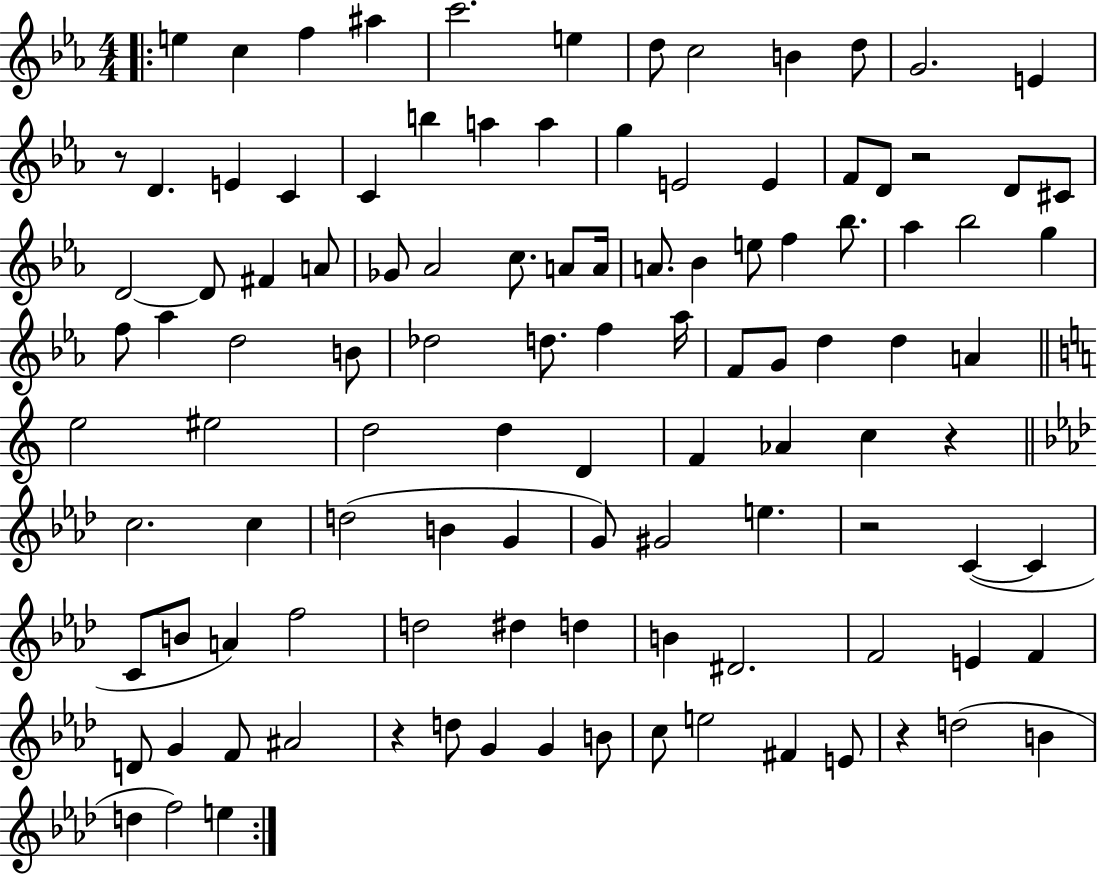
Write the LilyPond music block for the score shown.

{
  \clef treble
  \numericTimeSignature
  \time 4/4
  \key ees \major
  \repeat volta 2 { \bar ".|:" e''4 c''4 f''4 ais''4 | c'''2. e''4 | d''8 c''2 b'4 d''8 | g'2. e'4 | \break r8 d'4. e'4 c'4 | c'4 b''4 a''4 a''4 | g''4 e'2 e'4 | f'8 d'8 r2 d'8 cis'8 | \break d'2~ d'8 fis'4 a'8 | ges'8 aes'2 c''8. a'8 a'16 | a'8. bes'4 e''8 f''4 bes''8. | aes''4 bes''2 g''4 | \break f''8 aes''4 d''2 b'8 | des''2 d''8. f''4 aes''16 | f'8 g'8 d''4 d''4 a'4 | \bar "||" \break \key a \minor e''2 eis''2 | d''2 d''4 d'4 | f'4 aes'4 c''4 r4 | \bar "||" \break \key f \minor c''2. c''4 | d''2( b'4 g'4 | g'8) gis'2 e''4. | r2 c'4~( c'4 | \break c'8 b'8 a'4) f''2 | d''2 dis''4 d''4 | b'4 dis'2. | f'2 e'4 f'4 | \break d'8 g'4 f'8 ais'2 | r4 d''8 g'4 g'4 b'8 | c''8 e''2 fis'4 e'8 | r4 d''2( b'4 | \break d''4 f''2) e''4 | }
}